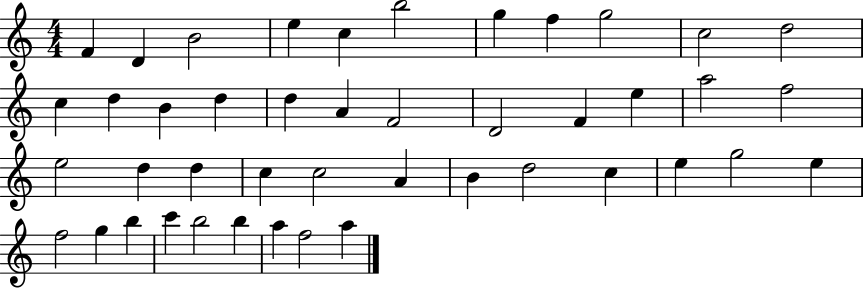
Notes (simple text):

F4/q D4/q B4/h E5/q C5/q B5/h G5/q F5/q G5/h C5/h D5/h C5/q D5/q B4/q D5/q D5/q A4/q F4/h D4/h F4/q E5/q A5/h F5/h E5/h D5/q D5/q C5/q C5/h A4/q B4/q D5/h C5/q E5/q G5/h E5/q F5/h G5/q B5/q C6/q B5/h B5/q A5/q F5/h A5/q